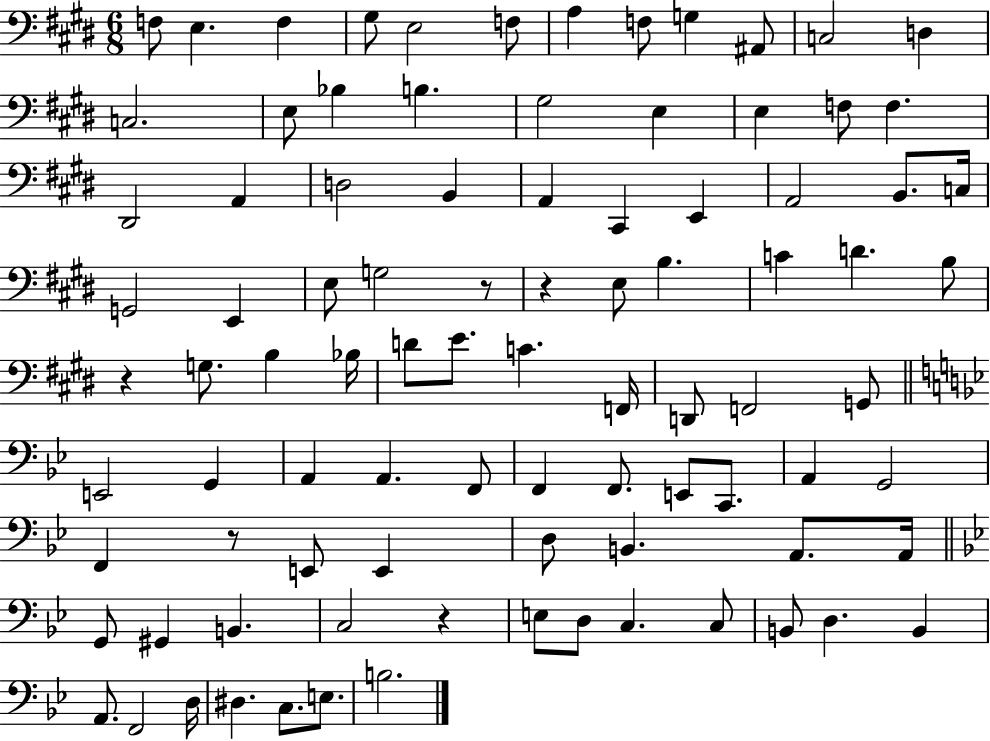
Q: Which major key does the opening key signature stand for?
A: E major